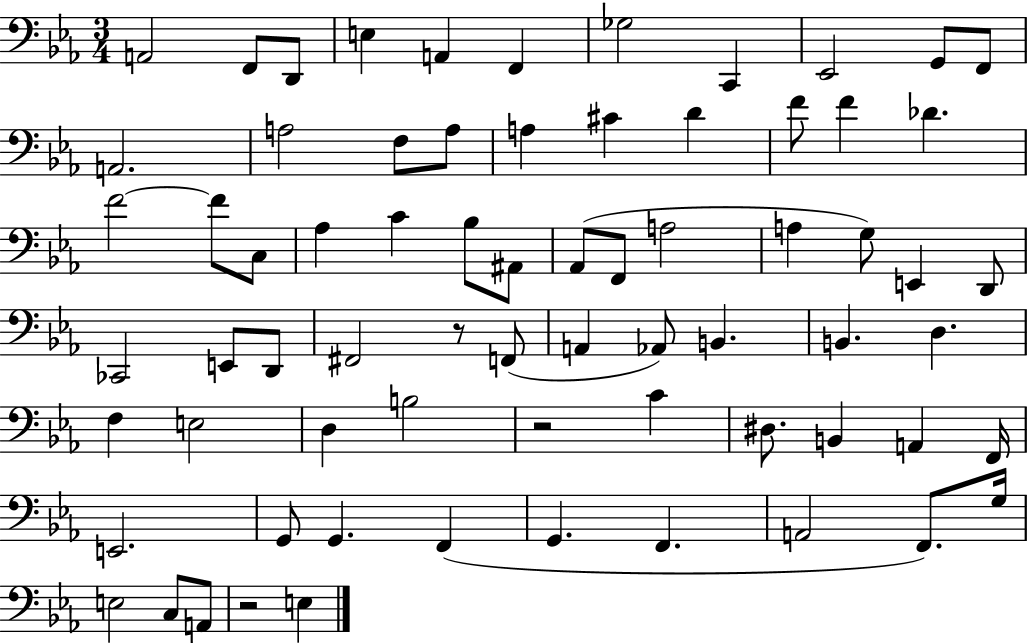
{
  \clef bass
  \numericTimeSignature
  \time 3/4
  \key ees \major
  a,2 f,8 d,8 | e4 a,4 f,4 | ges2 c,4 | ees,2 g,8 f,8 | \break a,2. | a2 f8 a8 | a4 cis'4 d'4 | f'8 f'4 des'4. | \break f'2~ f'8 c8 | aes4 c'4 bes8 ais,8 | aes,8( f,8 a2 | a4 g8) e,4 d,8 | \break ces,2 e,8 d,8 | fis,2 r8 f,8( | a,4 aes,8) b,4. | b,4. d4. | \break f4 e2 | d4 b2 | r2 c'4 | dis8. b,4 a,4 f,16 | \break e,2. | g,8 g,4. f,4( | g,4. f,4. | a,2 f,8.) g16 | \break e2 c8 a,8 | r2 e4 | \bar "|."
}